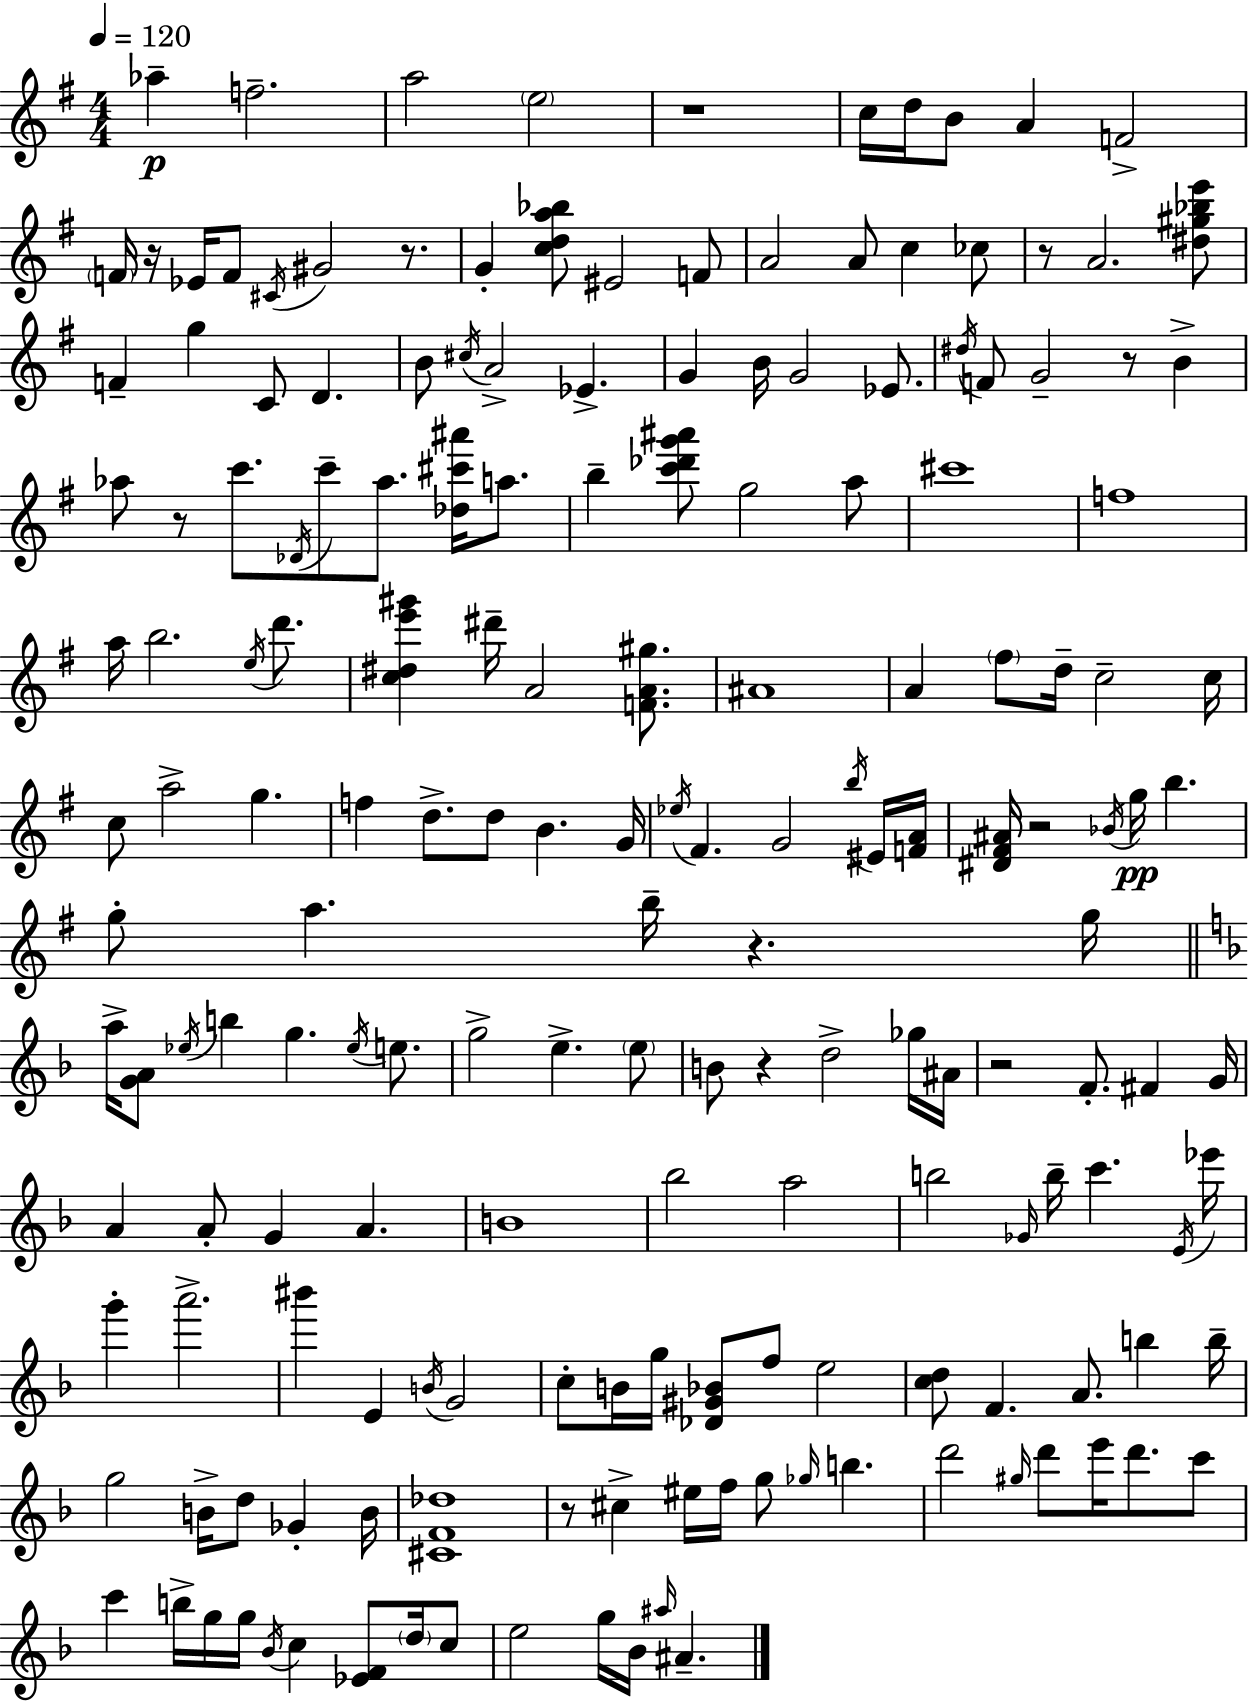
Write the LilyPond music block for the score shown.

{
  \clef treble
  \numericTimeSignature
  \time 4/4
  \key e \minor
  \tempo 4 = 120
  aes''4--\p f''2.-- | a''2 \parenthesize e''2 | r1 | c''16 d''16 b'8 a'4 f'2-> | \break \parenthesize f'16 r16 ees'16 f'8 \acciaccatura { cis'16 } gis'2 r8. | g'4-. <c'' d'' a'' bes''>8 eis'2 f'8 | a'2 a'8 c''4 ces''8 | r8 a'2. <dis'' gis'' bes'' e'''>8 | \break f'4-- g''4 c'8 d'4. | b'8 \acciaccatura { cis''16 } a'2-> ees'4.-> | g'4 b'16 g'2 ees'8. | \acciaccatura { dis''16 } f'8 g'2-- r8 b'4-> | \break aes''8 r8 c'''8. \acciaccatura { des'16 } c'''8-- aes''8. <des'' cis''' ais'''>16 a''8. | b''4-- <c''' des''' g''' ais'''>8 g''2 a''8 | cis'''1 | f''1 | \break a''16 b''2. \acciaccatura { e''16 } d'''8. | <c'' dis'' e''' gis'''>4 dis'''16-- a'2 <f' a' gis''>8. | ais'1 | a'4 \parenthesize fis''8 d''16-- c''2-- c''16 | \break c''8 a''2-> g''4. | f''4 d''8.-> d''8 b'4. g'16 | \acciaccatura { ees''16 } fis'4. g'2 \acciaccatura { b''16 } eis'16 <f' a'>16 | <dis' fis' ais'>16 r2 \acciaccatura { bes'16 }\pp g''16 b''4. | \break g''8-. a''4. b''16-- r4. g''16 | \bar "||" \break \key f \major a''16-> <g' a'>8 \acciaccatura { ees''16 } b''4 g''4. \acciaccatura { ees''16 } e''8. | g''2-> e''4.-> \parenthesize e''8 | b'8 r4 d''2-> ges''16 ais'16 | r2 f'8.-. fis'4 g'16 | \break a'4 a'8-. g'4 a'4. | b'1 | bes''2 a''2 | b''2 \grace { ges'16 } b''16-- c'''4. \acciaccatura { e'16 } ees'''16 | \break g'''4-. a'''2.-> | bis'''4 e'4 \acciaccatura { b'16 } g'2 | c''8-. b'16 g''16 <des' gis' bes'>8 f''8 e''2 | <c'' d''>8 f'4. a'8. b''4 b''16-- | \break g''2 b'16-> d''8 ges'4-. b'16 | <cis' f' des''>1 | r8 cis''4-> eis''16 f''16 g''8 \grace { ges''16 } b''4. | d'''2 \grace { gis''16 } d'''8 e'''16 d'''8. c'''8 | \break c'''4 b''16-> g''16 g''16 \acciaccatura { bes'16 } c''4 <ees' f'>8 \parenthesize d''16 c''8 | e''2 g''16 bes'16 \grace { ais''16 } ais'4.-- | \bar "|."
}